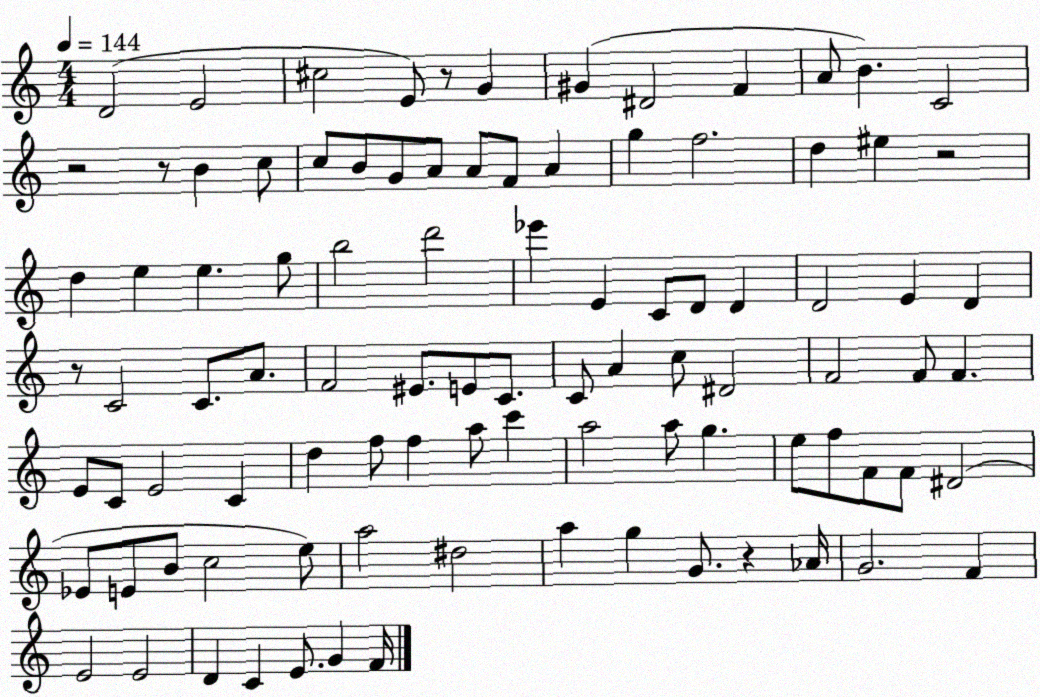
X:1
T:
M:4/4
L:1/8
Q:1/4=144
K:C
(D4 E4 | ^c4 E) z G2 | (^G2 ^D4 F2 | A B3) C4 |
z4 z B2 c | c B G A A F A2 | g2 f6 | d2 ^e2 z4 |
d2 e2 e3 g | b4 d'4 | _e'2 =E2 C D D2 | D4 E2 D2 |
z C4 C3/2 A3/2 | F4 ^E3/2 =E C3/2 | C A2 c ^D4 | F4 F F3 |
E C E4 C2 | d2 f f2 a c'2 | a4 a g3 | e f F F (^D4 |
_E =E B c4 =e) | a4 ^d4 | a2 g2 G3/2 z2 _A/2 | G6 F2 |
E4 E4 | D2 C2 E3/2 G2 F/2 |]